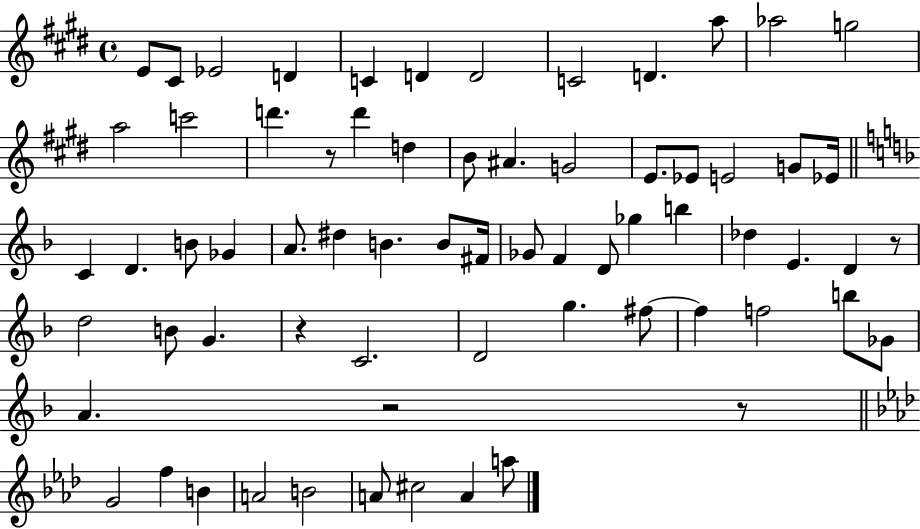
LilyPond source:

{
  \clef treble
  \time 4/4
  \defaultTimeSignature
  \key e \major
  e'8 cis'8 ees'2 d'4 | c'4 d'4 d'2 | c'2 d'4. a''8 | aes''2 g''2 | \break a''2 c'''2 | d'''4. r8 d'''4 d''4 | b'8 ais'4. g'2 | e'8. ees'8 e'2 g'8 ees'16 | \break \bar "||" \break \key f \major c'4 d'4. b'8 ges'4 | a'8. dis''4 b'4. b'8 fis'16 | ges'8 f'4 d'8 ges''4 b''4 | des''4 e'4. d'4 r8 | \break d''2 b'8 g'4. | r4 c'2. | d'2 g''4. fis''8~ | fis''4 f''2 b''8 ges'8 | \break a'4. r2 r8 | \bar "||" \break \key aes \major g'2 f''4 b'4 | a'2 b'2 | a'8 cis''2 a'4 a''8 | \bar "|."
}